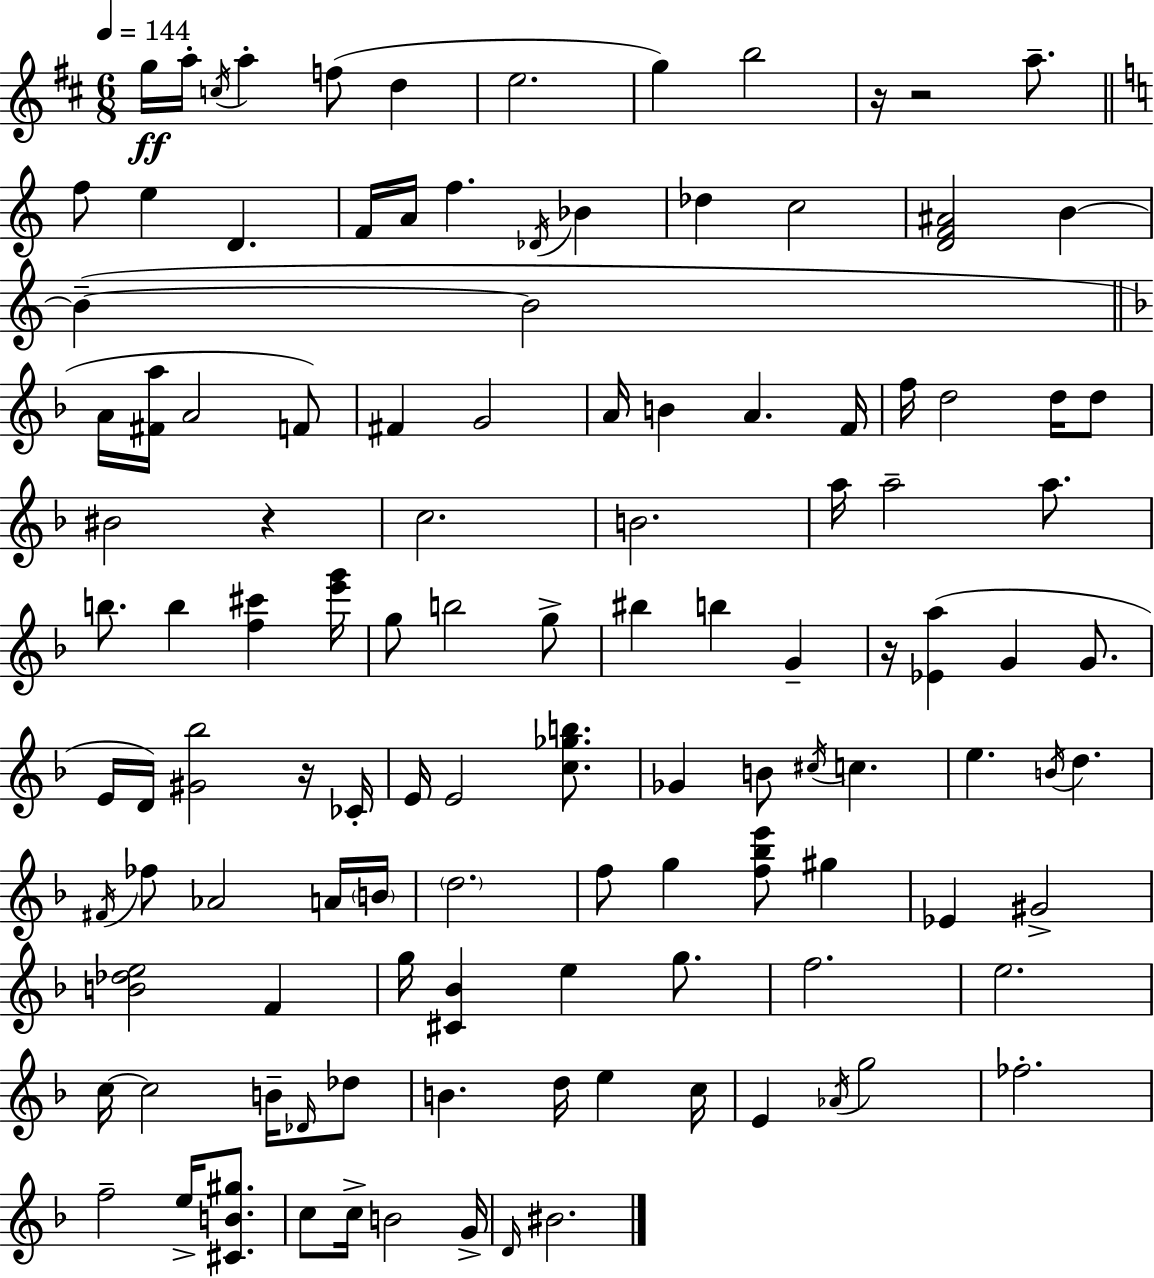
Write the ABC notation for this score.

X:1
T:
M:6/8
L:1/8
Q:1/4=144
K:D
!ff!g/2 .a/2 {/=c/2} .a2 (=f d2 | e6 | g2) b4 | z/2 z4 !tenuto!a3/2 ||
K:C
f e2 D3 | F/2 A/2 f3 {/_D/2} _B2 | _d2 c4 | [DF^A]4 B2- |
(!tenuto!B2- B4 ||
K:Dm
A/2 [^Fa]/2 A4 =F) | ^F2 G4 | A/2 =B2 A3 F/2 | f/2 d4 d/2 d |
^B4 z2 | c6 | =B6 | a/2 !tenuto!a4 a3/2 |
=b3/2 =b2 [f^c']2 [e'g']/2 | g =b4 !accent!g | ^b2 =b2 !tenuto!G2 | z/2 ([_Ea]2 G2 G3/2 |
E/2 D/2) [^Gb]4 z/2 ._C/2 | E/2 E4 [c_g=b]3/2 | _G2 =B {/^c/2} =c3 | e3 {/=B/2} d3 |
{/^F/2} _f _A4 =A/2 =B/2 | d6 | f g2 [fbe'] ^g2 | _E2 !accent!^G4 |
[=B_de]4 F2 | g/2 [^CB]2 e2 g3/2 | f6 | e6 |
c/2- c4 !tenuto!=B/2 {_D/2} _d | =B3 d/2 e2 c/2 | E2 {/_A/2} g4 | ._f6 |
!tenuto!f4 !accent!e/2 [^C=B^g]3/2 | c !accent!c/2 =B4 !accent!G/2 | {D/2} ^B6 |]